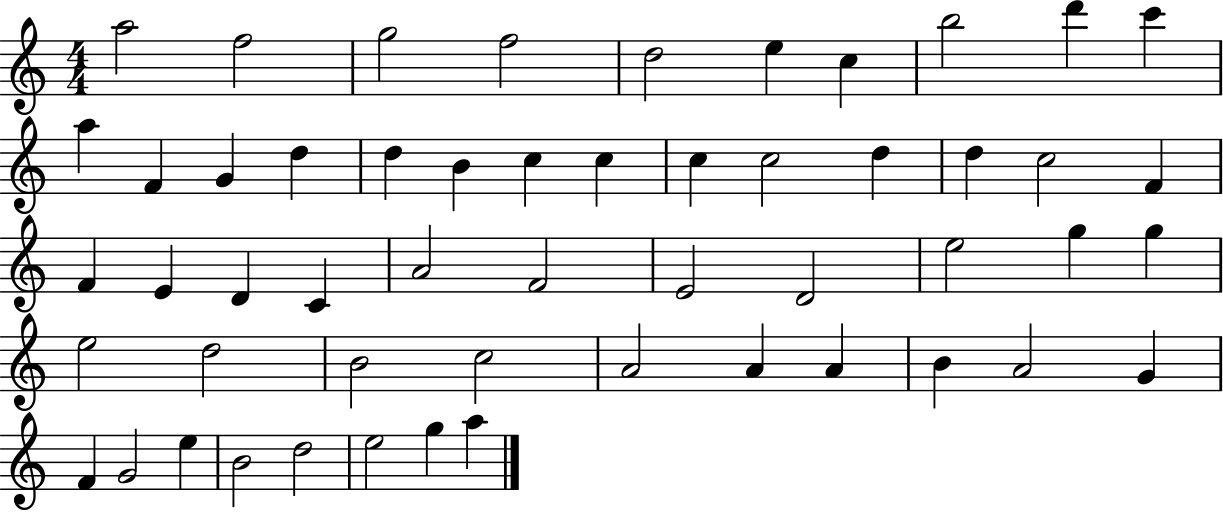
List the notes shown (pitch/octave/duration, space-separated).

A5/h F5/h G5/h F5/h D5/h E5/q C5/q B5/h D6/q C6/q A5/q F4/q G4/q D5/q D5/q B4/q C5/q C5/q C5/q C5/h D5/q D5/q C5/h F4/q F4/q E4/q D4/q C4/q A4/h F4/h E4/h D4/h E5/h G5/q G5/q E5/h D5/h B4/h C5/h A4/h A4/q A4/q B4/q A4/h G4/q F4/q G4/h E5/q B4/h D5/h E5/h G5/q A5/q